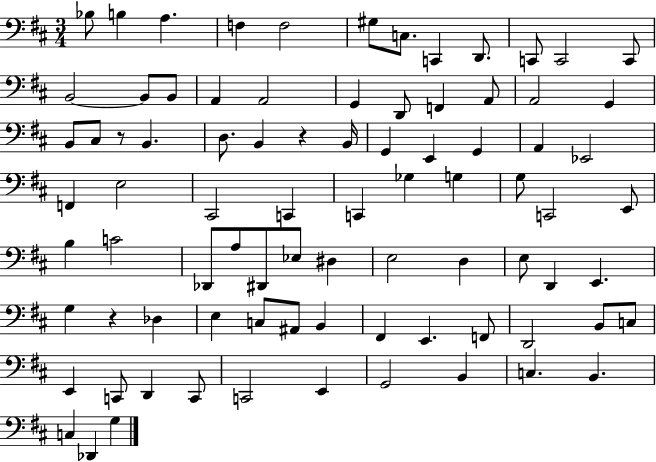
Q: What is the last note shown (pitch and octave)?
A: G3